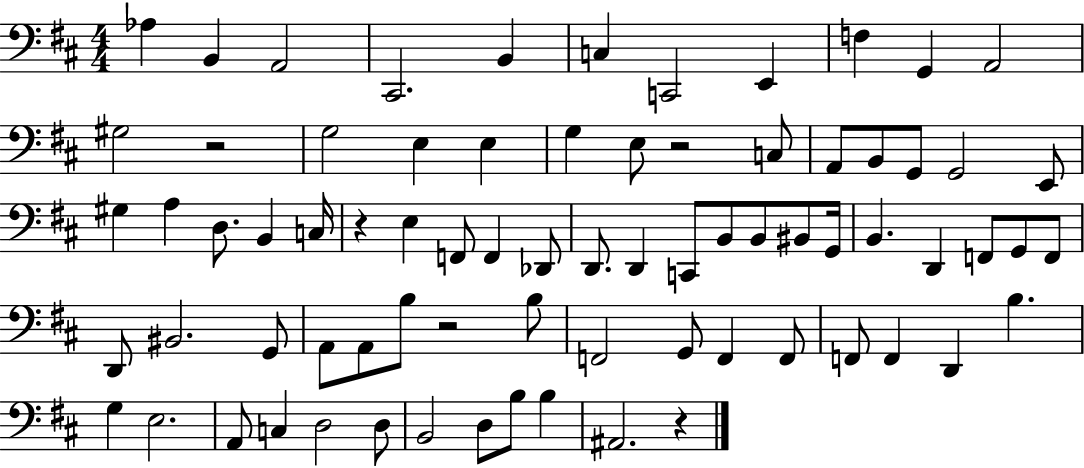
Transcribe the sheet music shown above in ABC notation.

X:1
T:
M:4/4
L:1/8
K:D clef=bass
_A,2 B,,2 =A,,4 | C,,6 B,,2 | =C,2 =C,,4 E,,2 | =F,2 G,,2 A,,4 |
^G,4 z4 | G,4 E,2 E,2 | G,2 E, z4 =C, | A,, B,, G,, G,,4 E,, |
^G,2 A,2 D,3/2 B,,2 =C,/2 | z2 E,2 =F,, =F,,2 _D,, | D,,3/2 D,,2 =C,, B,, B,, ^B,, G,,/2 | B,,3 D,,2 =F,, G,, =F,, |
D,, ^B,,6 G,, | A,, A,, B, z4 B, | =F,,4 G,, =F,,2 =F,, | =F,, =F,,2 D,,2 B,3 |
G,2 E,6 | A,, =C,2 D,4 D, | B,,4 D, B, B,2 | ^A,,6 z2 |]